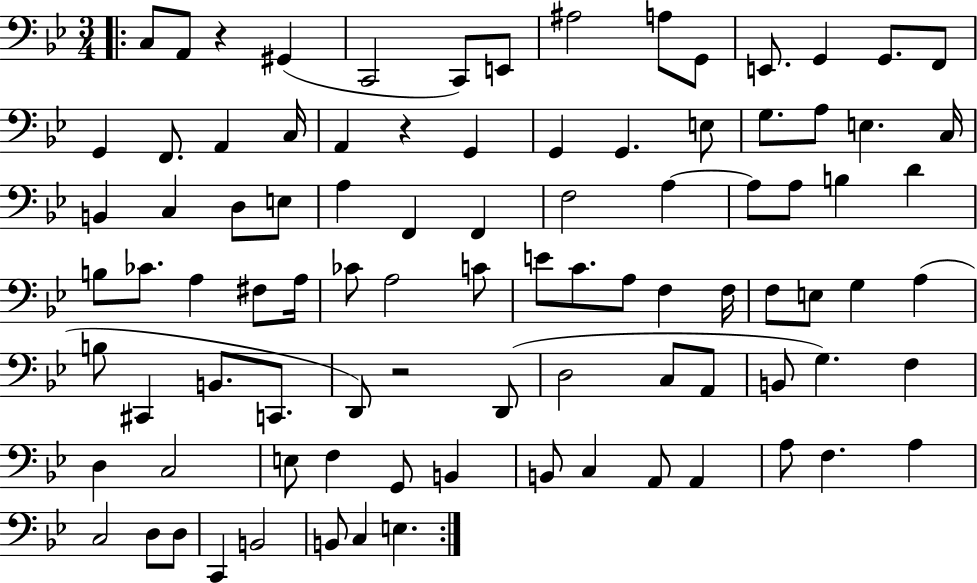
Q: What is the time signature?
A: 3/4